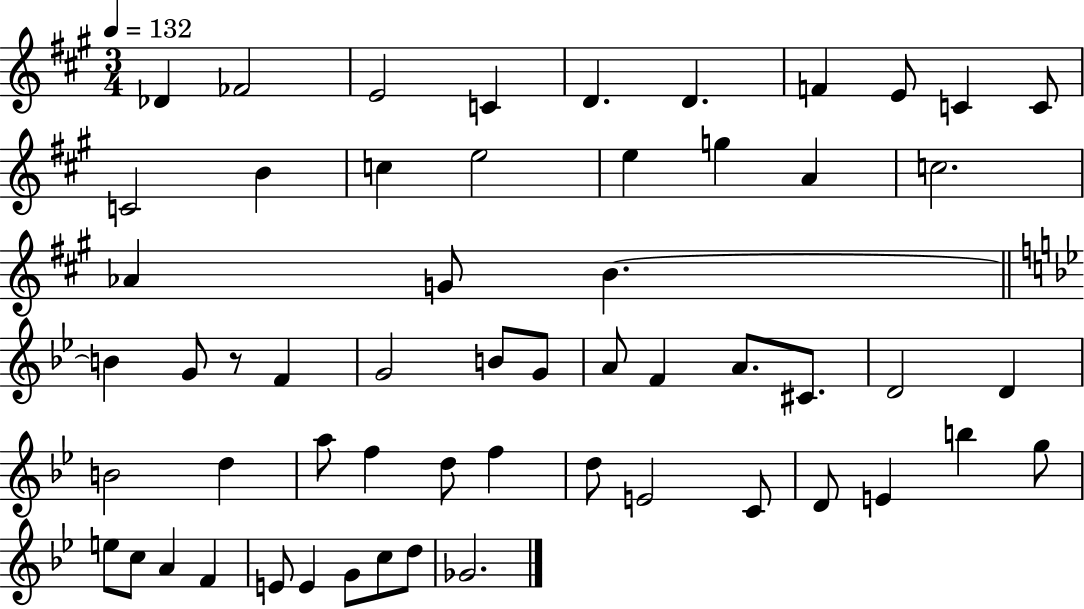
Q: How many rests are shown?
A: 1